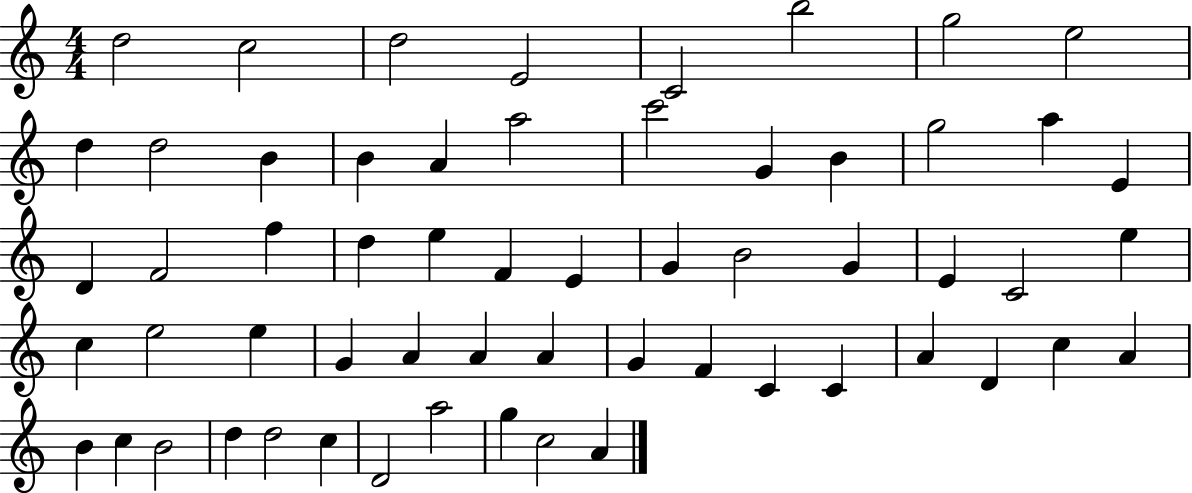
X:1
T:
M:4/4
L:1/8
K:C
d4 c4 | d4 E4 | C4 b4 | g4 e4 |
d2 d4 B2 | B2 A2 a4 | c'4 G2 B2 | g4 a2 E2 |
D2 F4 f2 | d2 e2 F2 E2 | G2 B4 G2 | E2 C4 e2 |
c2 e4 e2 | G2 A2 A2 A2 | G2 F2 C2 C2 | A2 D2 c2 A2 |
B2 c2 B4 | d2 d4 c2 | D4 a4 | g2 c4 A2 |]